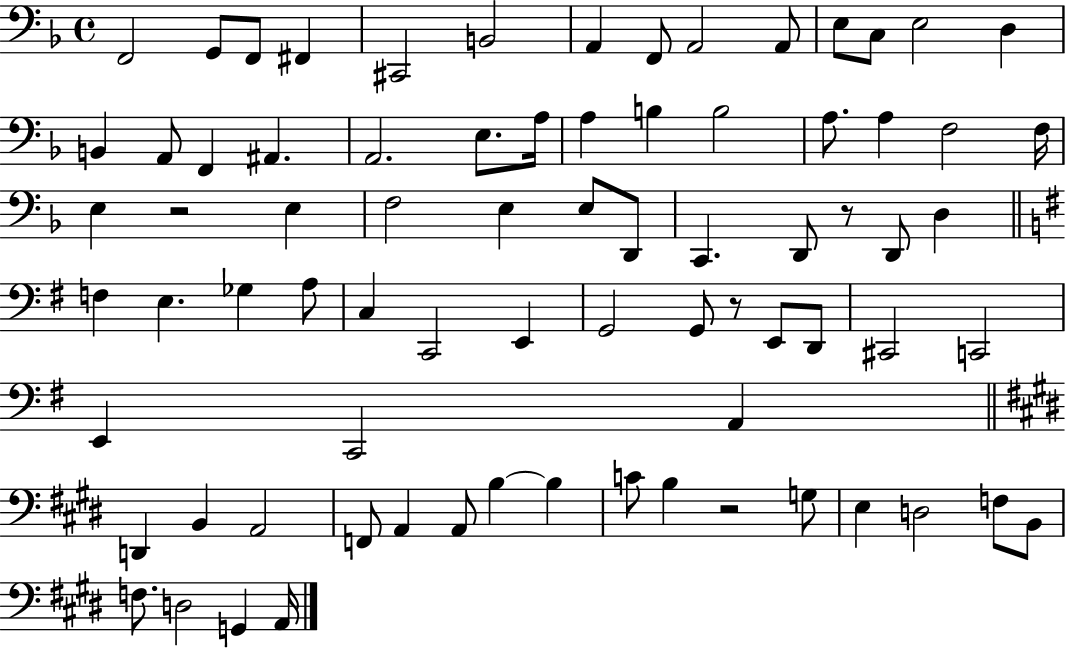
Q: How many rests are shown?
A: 4